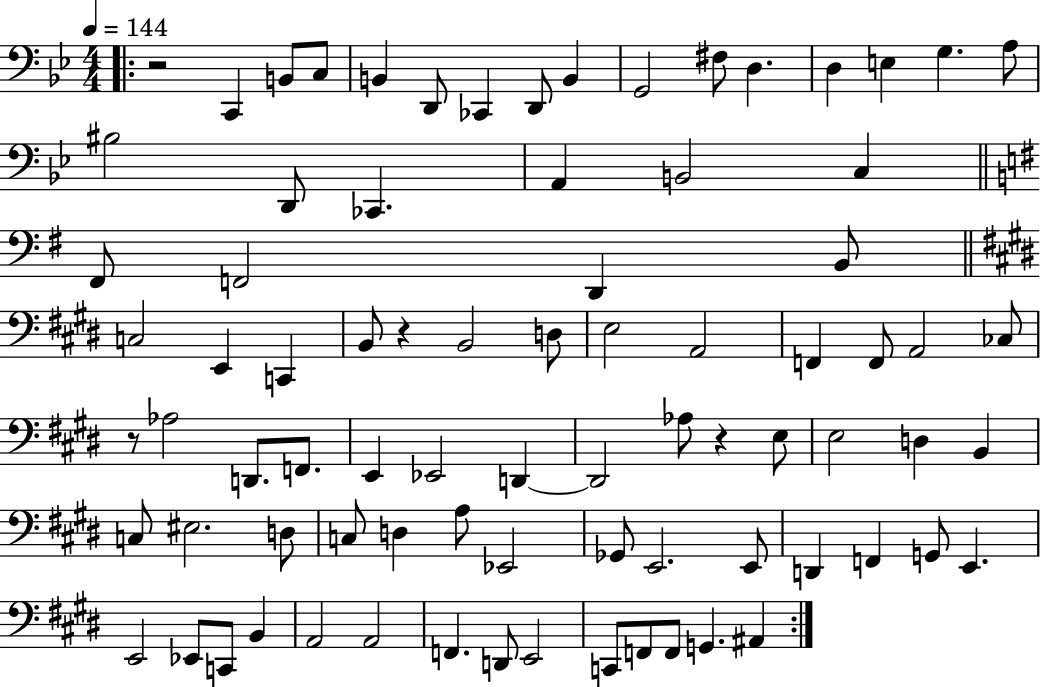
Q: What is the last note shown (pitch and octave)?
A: A#2